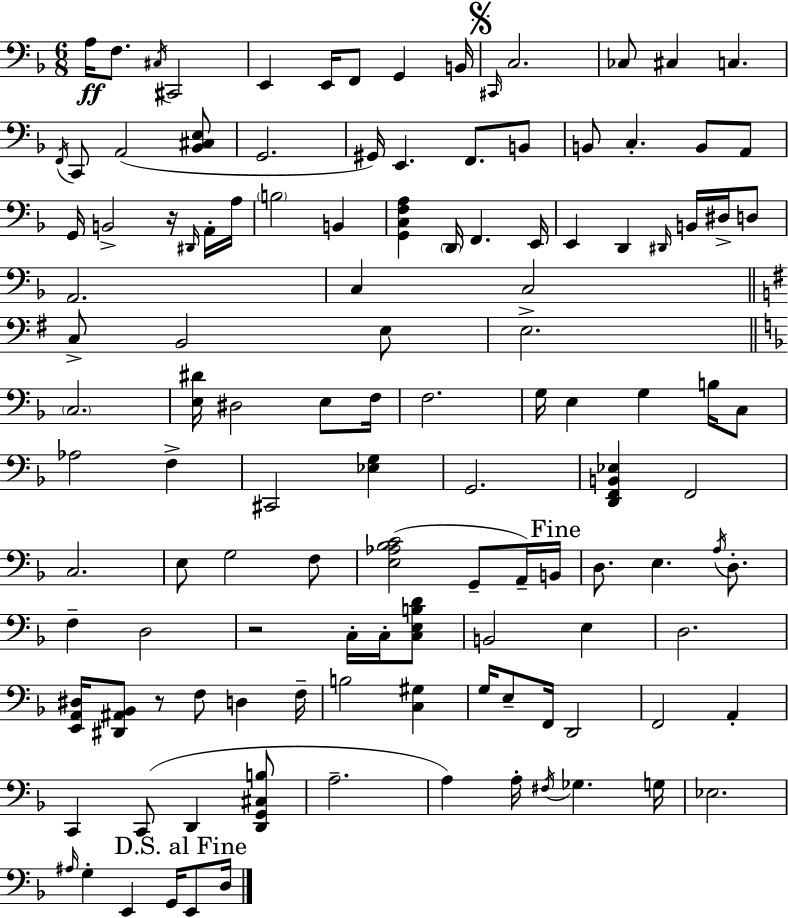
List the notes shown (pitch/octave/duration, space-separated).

A3/s F3/e. {C#3/s} C#2/h E2/q E2/s F2/e G2/q B2/s {C#2/s} C3/h. Cb3/e C#3/q C3/q. {F2/s} C2/e A2/h [Bb2,C#3,E3]/e G2/h. G#2/s E2/q. F2/e. B2/e B2/e C3/q. B2/e A2/e G2/s B2/h R/s {D#2/s} A2/s A3/s B3/h B2/q [G2,C3,F3,A3]/q D2/s F2/q. E2/s E2/q D2/q {D#2/s} B2/s D#3/s D3/e A2/h. C3/q C3/h C3/e B2/h E3/e E3/h. C3/h. [E3,D#4]/s D#3/h E3/e F3/s F3/h. G3/s E3/q G3/q B3/s C3/e Ab3/h F3/q C#2/h [Eb3,G3]/q G2/h. [D2,F2,B2,Eb3]/q F2/h C3/h. E3/e G3/h F3/e [E3,Ab3,Bb3,C4]/h G2/e A2/s B2/s D3/e. E3/q. {A3/s} D3/e. F3/q D3/h R/h C3/s C3/s [C3,E3,B3,D4]/e B2/h E3/q D3/h. [E2,A2,D#3]/s [D#2,A#2,Bb2]/e R/e F3/e D3/q F3/s B3/h [C3,G#3]/q G3/s E3/e F2/s D2/h F2/h A2/q C2/q C2/e D2/q [D2,G2,C#3,B3]/e A3/h. A3/q A3/s {F#3/s} Gb3/q. G3/s Eb3/h. {A#3/s} G3/q E2/q G2/s E2/e D3/s